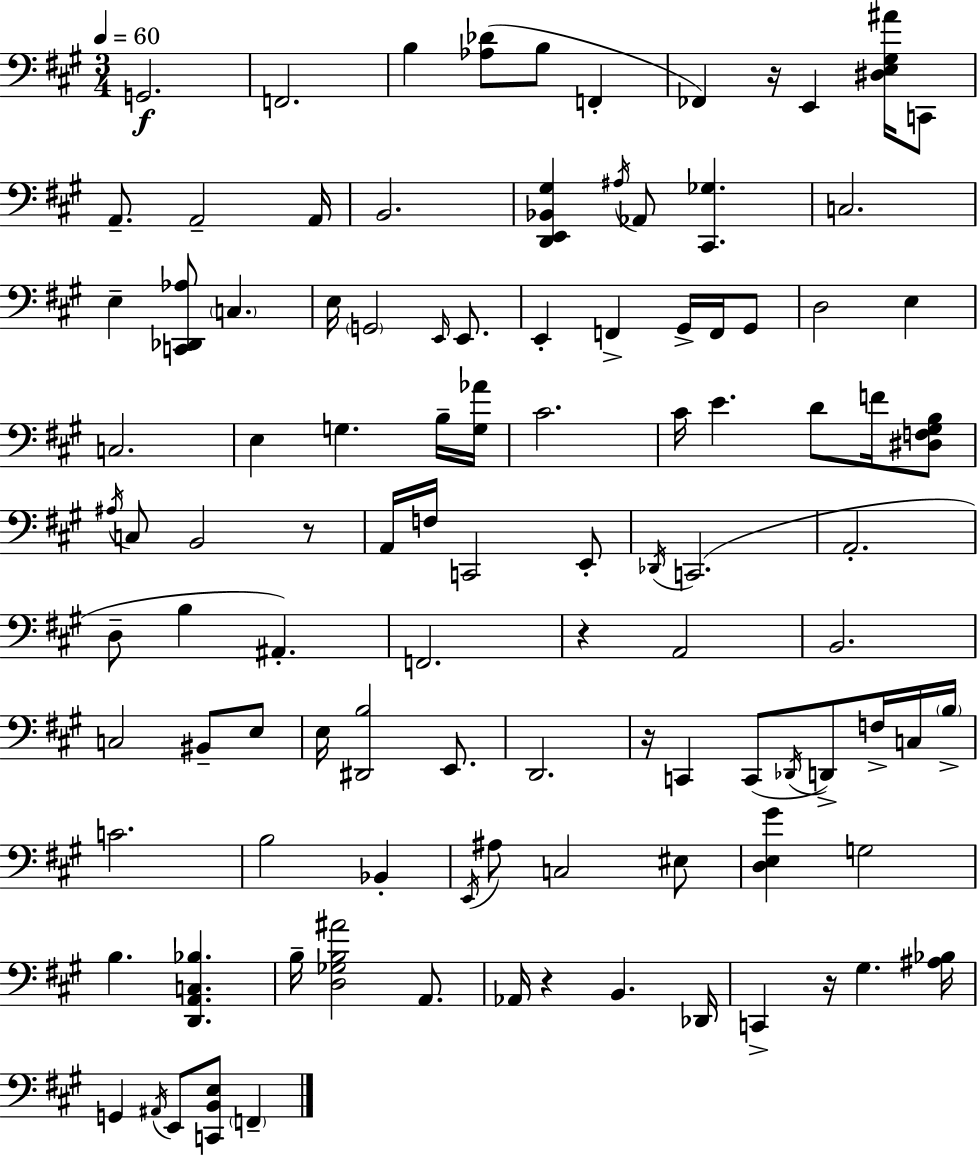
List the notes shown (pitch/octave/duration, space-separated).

G2/h. F2/h. B3/q [Ab3,Db4]/e B3/e F2/q Fb2/q R/s E2/q [D#3,E3,G#3,A#4]/s C2/e A2/e. A2/h A2/s B2/h. [D2,E2,Bb2,G#3]/q {A#3/s} Ab2/e [C#2,Gb3]/q. C3/h. E3/q [C2,Db2,Ab3]/e C3/q. E3/s G2/h {E2/s} E2/e. E2/q F2/q G#2/s F2/s G#2/e D3/h E3/q C3/h. E3/q G3/q. B3/s [G3,Ab4]/s C#4/h. C#4/s E4/q. D4/e F4/s [D#3,F3,G#3,B3]/e {A#3/s} C3/e B2/h R/e A2/s F3/s C2/h E2/e {Db2/s} C2/h. A2/h. D3/e B3/q A#2/q. F2/h. R/q A2/h B2/h. C3/h B#2/e E3/e E3/s [D#2,B3]/h E2/e. D2/h. R/s C2/q C2/e {Db2/s} D2/e F3/s C3/s B3/s C4/h. B3/h Bb2/q {E2/s} A#3/e C3/h E#3/e [D3,E3,G#4]/q G3/h B3/q. [D2,A2,C3,Bb3]/q. B3/s [D3,Gb3,B3,A#4]/h A2/e. Ab2/s R/q B2/q. Db2/s C2/q R/s G#3/q. [A#3,Bb3]/s G2/q {A#2/s} E2/e [C2,B2,E3]/e F2/q